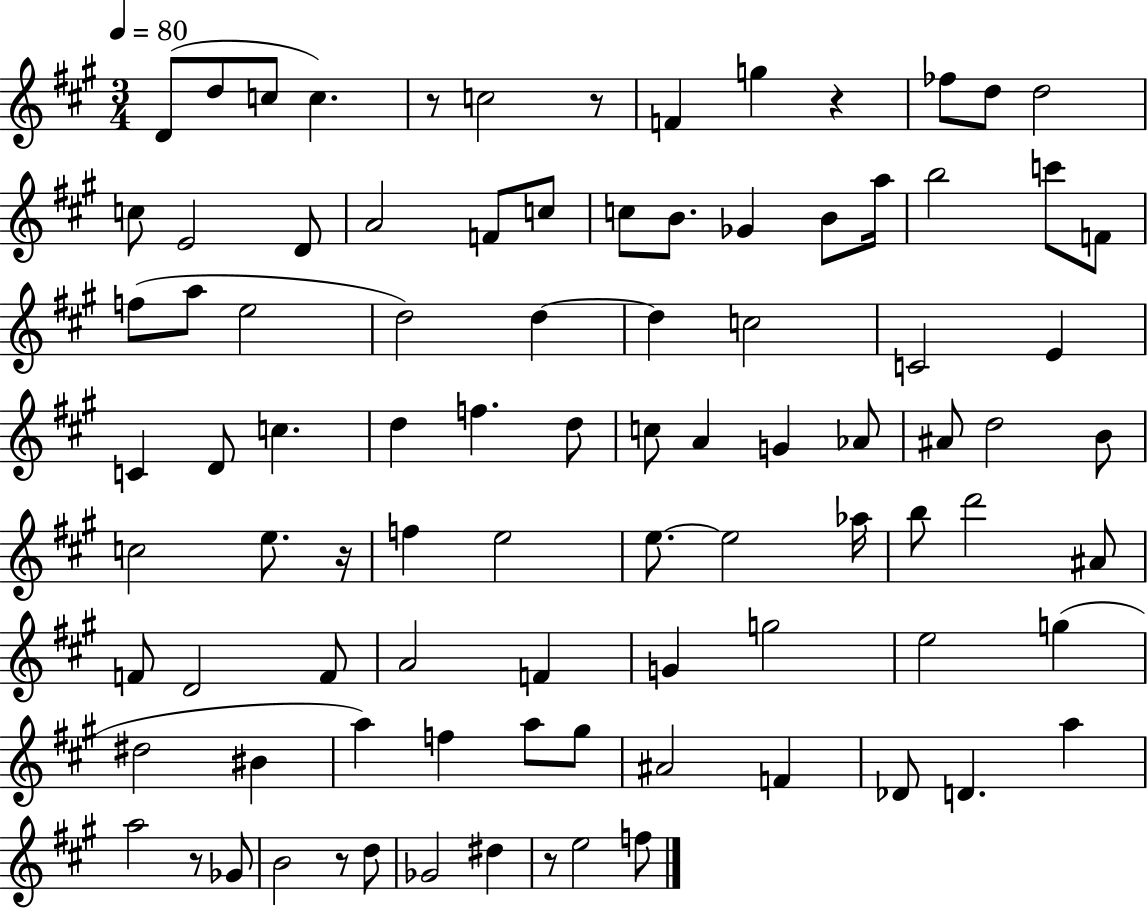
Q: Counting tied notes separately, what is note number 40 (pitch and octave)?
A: C5